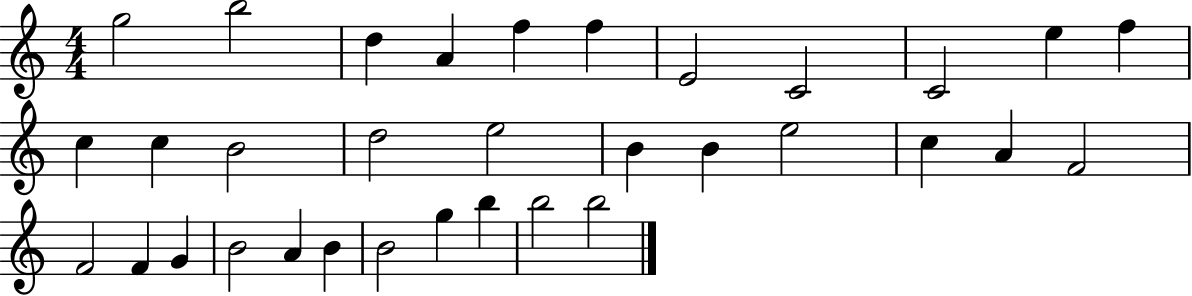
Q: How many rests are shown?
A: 0